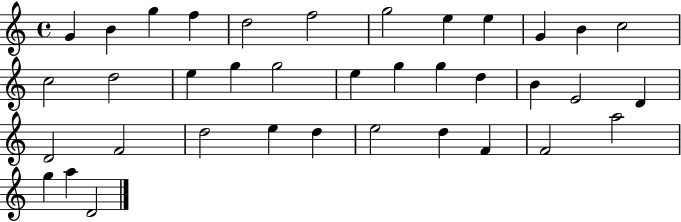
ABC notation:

X:1
T:
M:C
L:1/8
K:C
G2 B2 g2 f2 | d4 f4 | g4 e2 e2 | G2 B2 c4 |
c4 d4 | e2 g2 g4 | e2 g2 g2 d2 | B2 E4 D2 |
D4 F4 | d4 e2 d2 | e4 d2 F2 | F4 a4 |
g2 a2 D4 |]